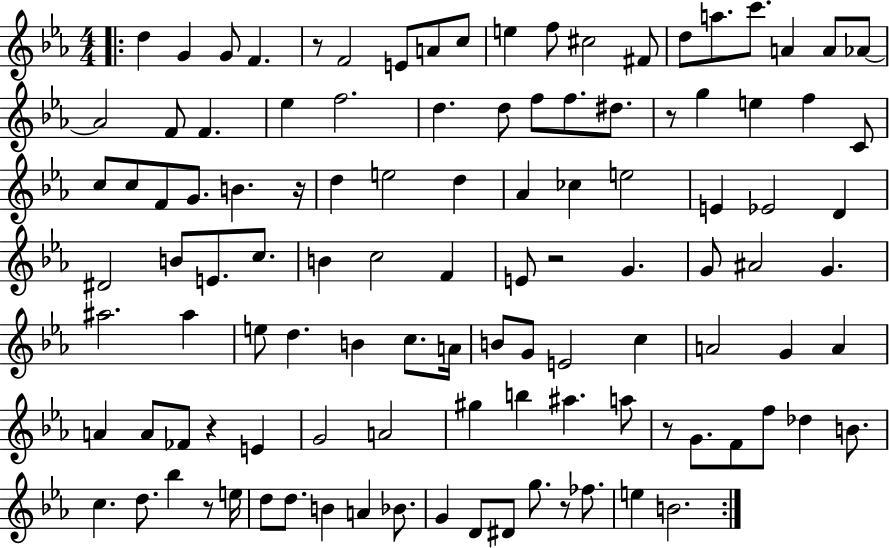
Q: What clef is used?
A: treble